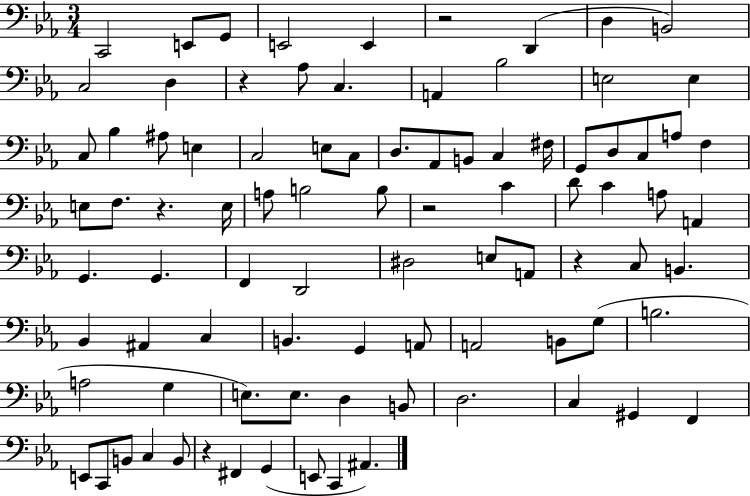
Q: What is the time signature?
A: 3/4